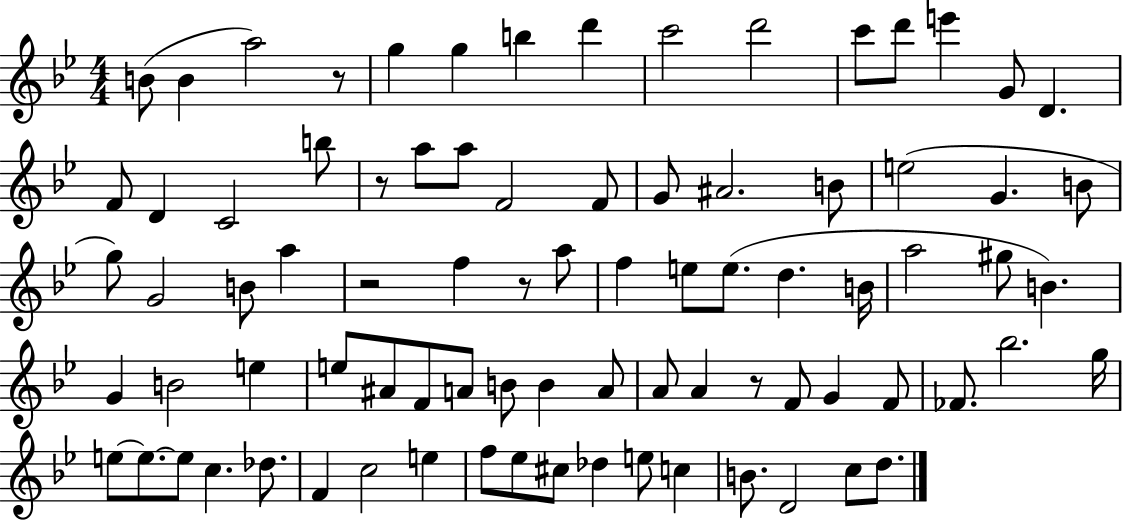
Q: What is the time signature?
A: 4/4